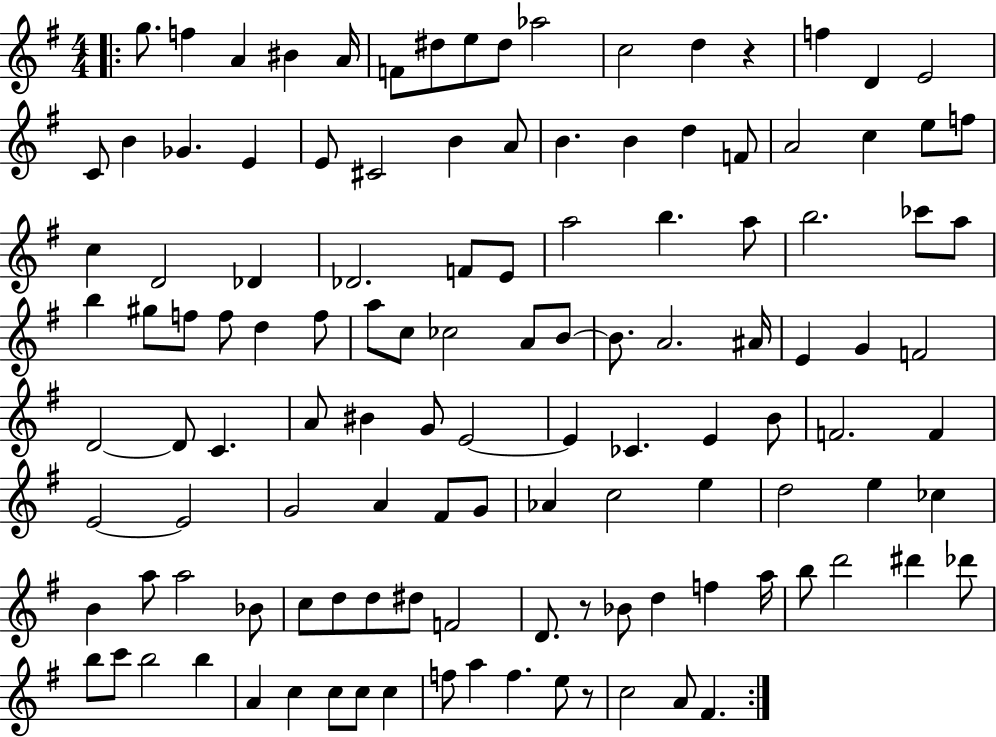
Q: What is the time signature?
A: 4/4